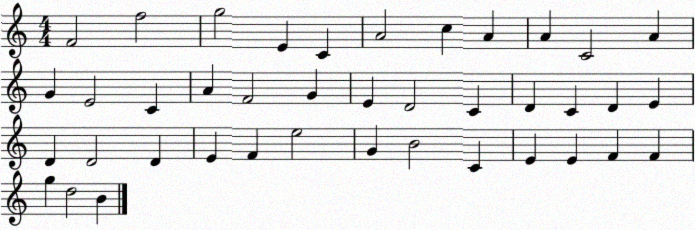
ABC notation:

X:1
T:
M:4/4
L:1/8
K:C
F4 f4 | g4 E2 C2 | A4 c2 A2 | A2 C4 A2 |
G2 E4 C2 | A2 F4 G2 | E2 D4 C2 | D2 C2 D2 E2 |
D2 D4 D2 | E2 F2 e4 | G2 B4 C2 | E2 E2 F2 F2 |
g2 d4 B2 |]